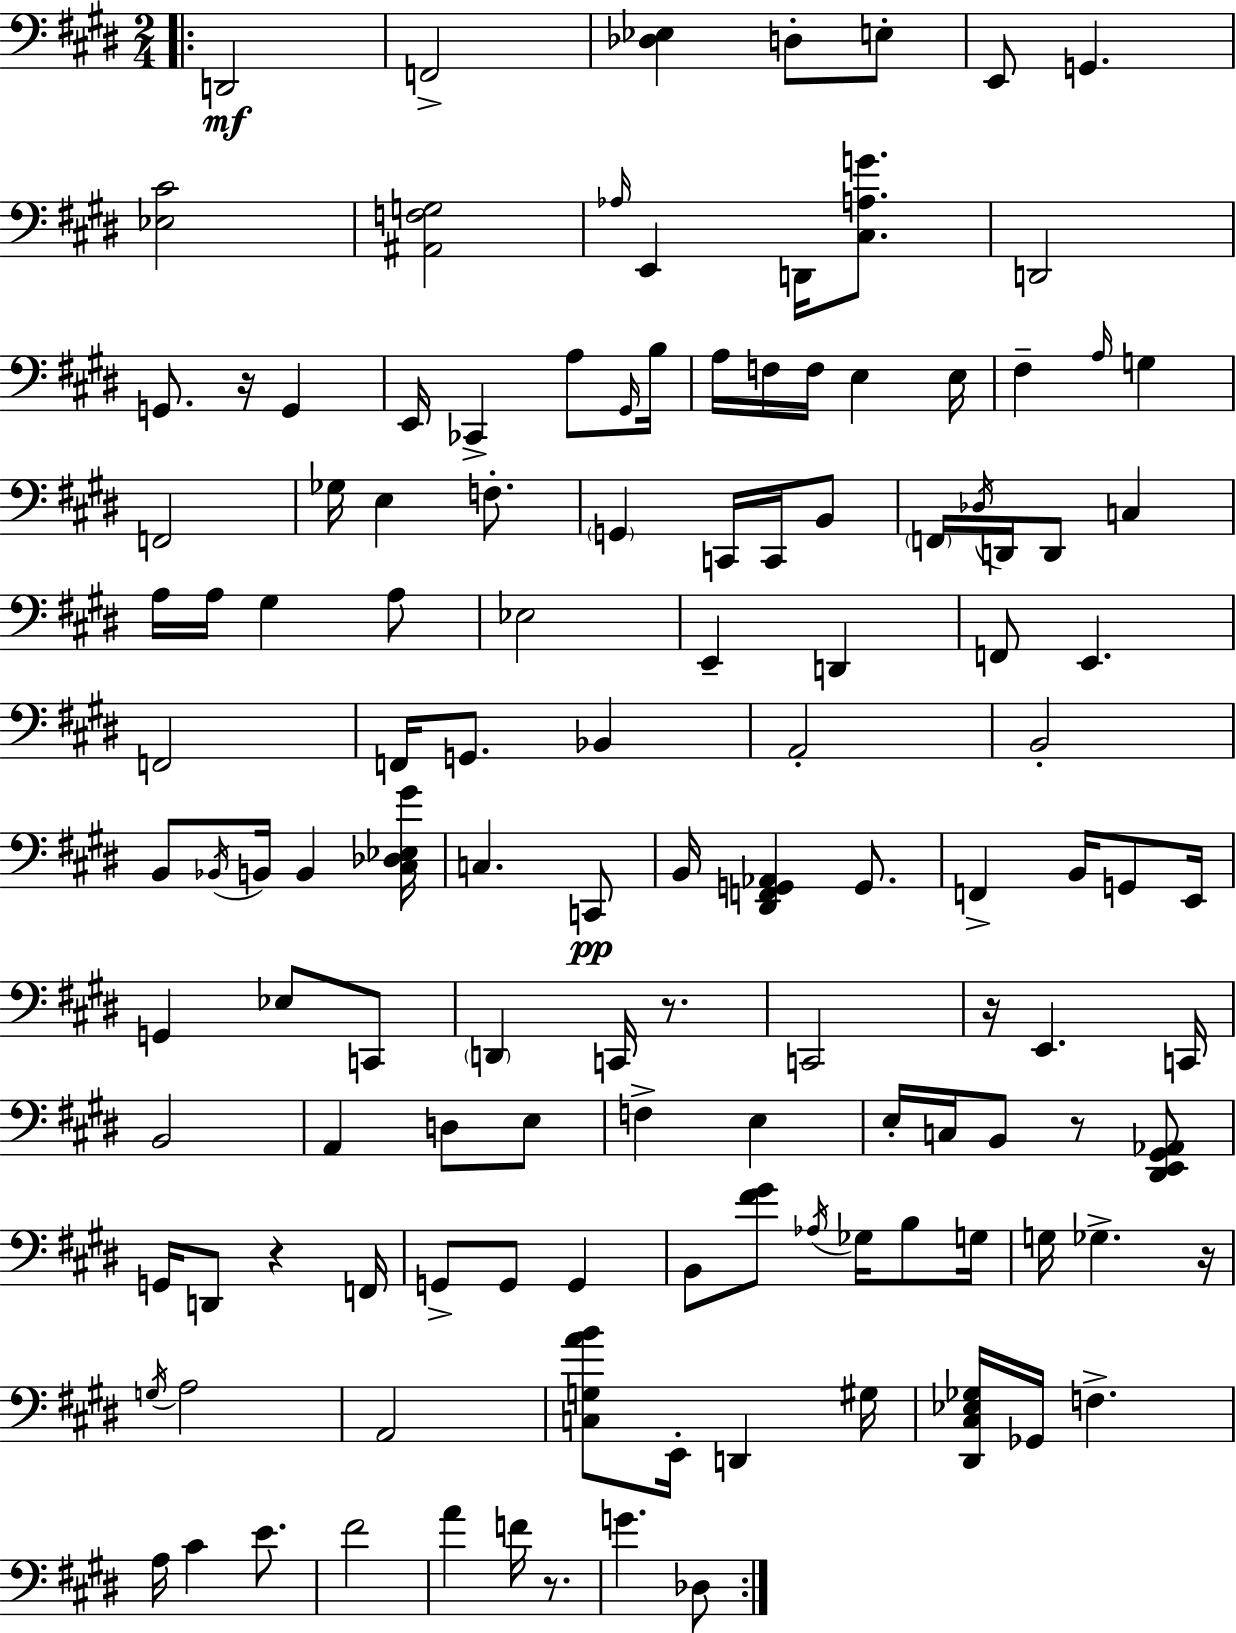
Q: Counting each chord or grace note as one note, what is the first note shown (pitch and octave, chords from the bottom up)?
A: D2